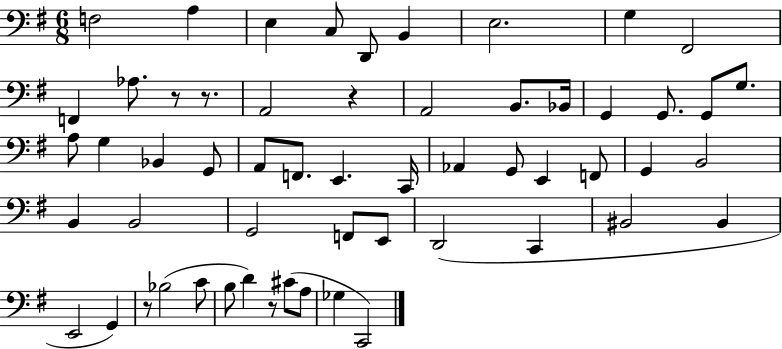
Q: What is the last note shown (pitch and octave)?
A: C2